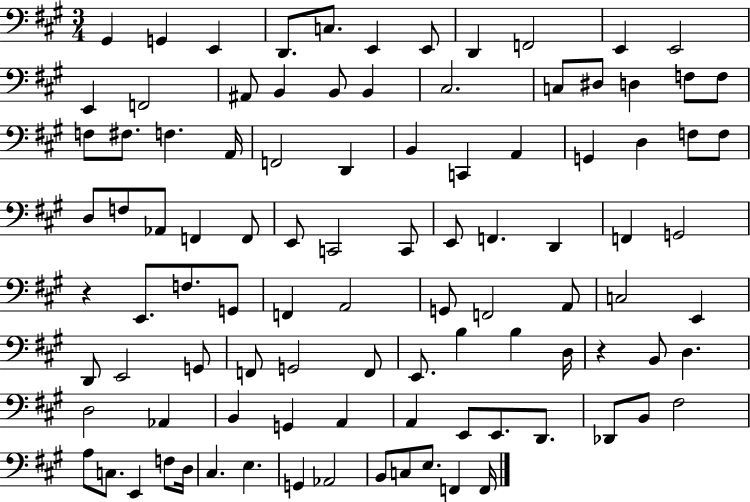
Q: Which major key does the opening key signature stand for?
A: A major